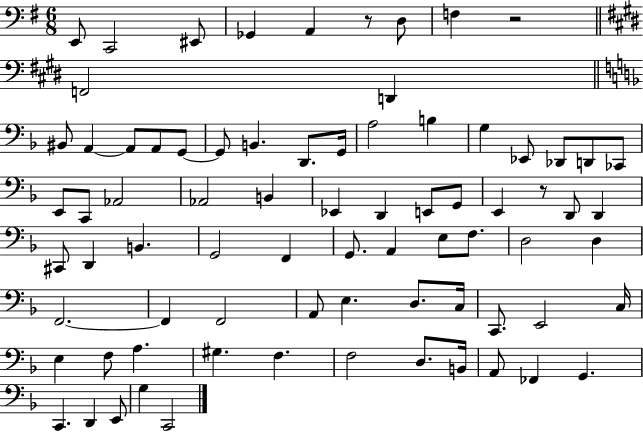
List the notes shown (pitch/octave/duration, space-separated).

E2/e C2/h E#2/e Gb2/q A2/q R/e D3/e F3/q R/h F2/h D2/q B#2/e A2/q A2/e A2/e G2/e G2/e B2/q. D2/e. G2/s A3/h B3/q G3/q Eb2/e Db2/e D2/e Cb2/e E2/e C2/e Ab2/h Ab2/h B2/q Eb2/q D2/q E2/e G2/e E2/q R/e D2/e D2/q C#2/e D2/q B2/q. G2/h F2/q G2/e. A2/q E3/e F3/e. D3/h D3/q F2/h. F2/q F2/h A2/e E3/q. D3/e. C3/s C2/e. E2/h C3/s E3/q F3/e A3/q. G#3/q. F3/q. F3/h D3/e. B2/s A2/e Fb2/q G2/q. C2/q. D2/q E2/e G3/q C2/h